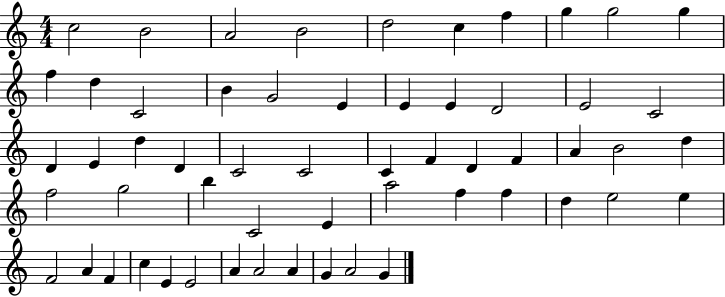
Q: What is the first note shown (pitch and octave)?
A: C5